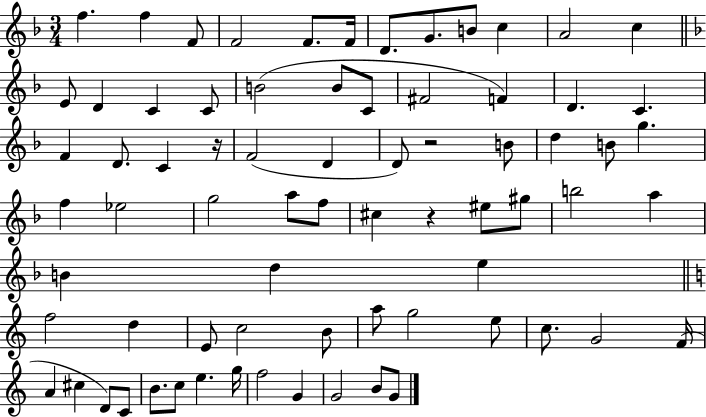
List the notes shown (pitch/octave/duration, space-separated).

F5/q. F5/q F4/e F4/h F4/e. F4/s D4/e. G4/e. B4/e C5/q A4/h C5/q E4/e D4/q C4/q C4/e B4/h B4/e C4/e F#4/h F4/q D4/q. C4/q. F4/q D4/e. C4/q R/s F4/h D4/q D4/e R/h B4/e D5/q B4/e G5/q. F5/q Eb5/h G5/h A5/e F5/e C#5/q R/q E#5/e G#5/e B5/h A5/q B4/q D5/q E5/q F5/h D5/q E4/e C5/h B4/e A5/e G5/h E5/e C5/e. G4/h F4/s A4/q C#5/q D4/e C4/e B4/e. C5/e E5/q. G5/s F5/h G4/q G4/h B4/e G4/e